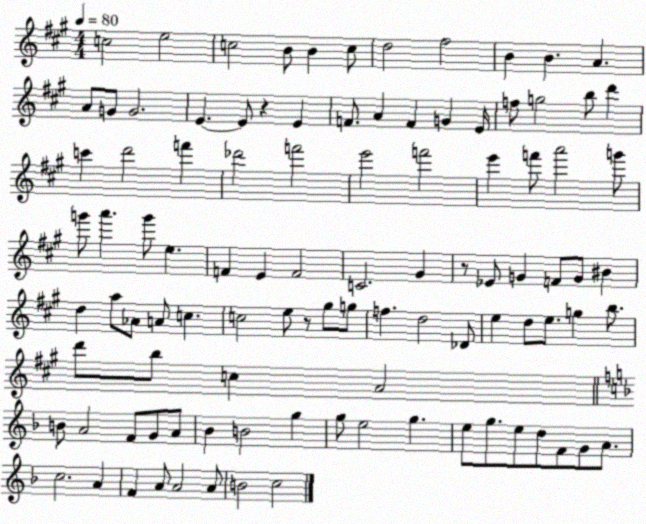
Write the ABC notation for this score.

X:1
T:
M:4/4
L:1/8
Q:1/4=80
K:A
=c4 e4 | =c4 B B2 =c | d4 f4 | B2 B3 A3 |
A =G =G6 | E3- E z2 E2 | =F3/2 A2 =F2 =G2 E/2 | =f =g4 b d'2 |
=c'2 d'4 =f'2 | _d'4 =f'4 | e'4 =f'4 | e'2 =f' a'4 =g' |
=g' a'3 =g' e3 | =F2 E2 =F4 | =C6 G2 | z _E =G2 =F =G ^B2 |
d2 a _A =A =c3 | =c4 e z g =g | =f3 d4 _D | e2 d e3/2 =g2 b3/2 |
d' b =c2 A4 ||
K:F
=B A4 F G A | B2 =B4 g2 | g e4 g3 | e g3/2 e d F G A3/2 |
c6 A2 | F2 A A4 A | =B4 c4 |]